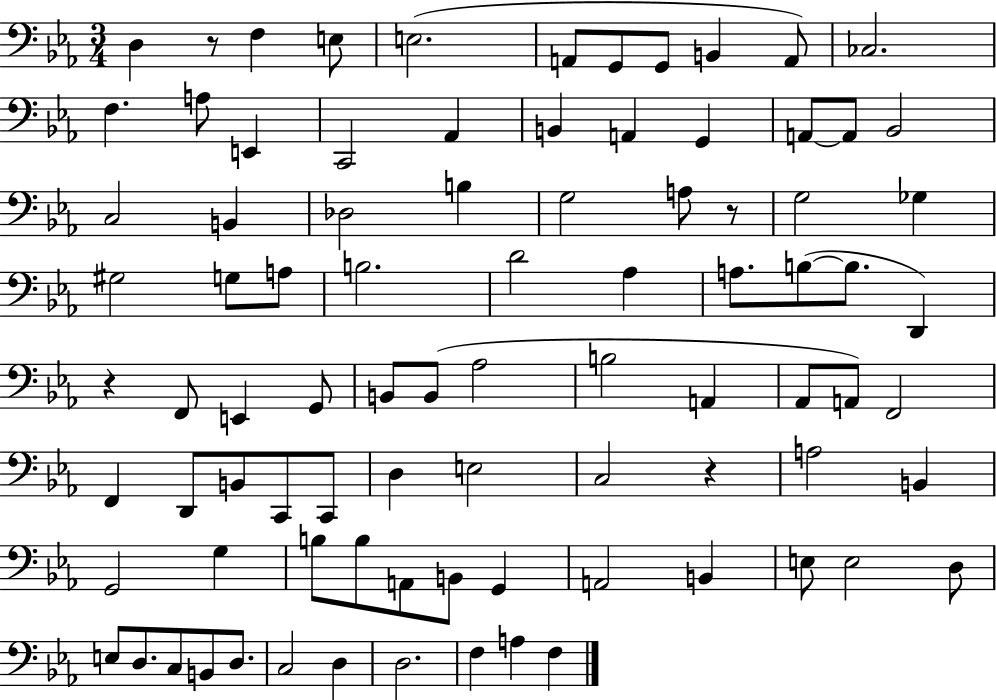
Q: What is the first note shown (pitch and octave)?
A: D3